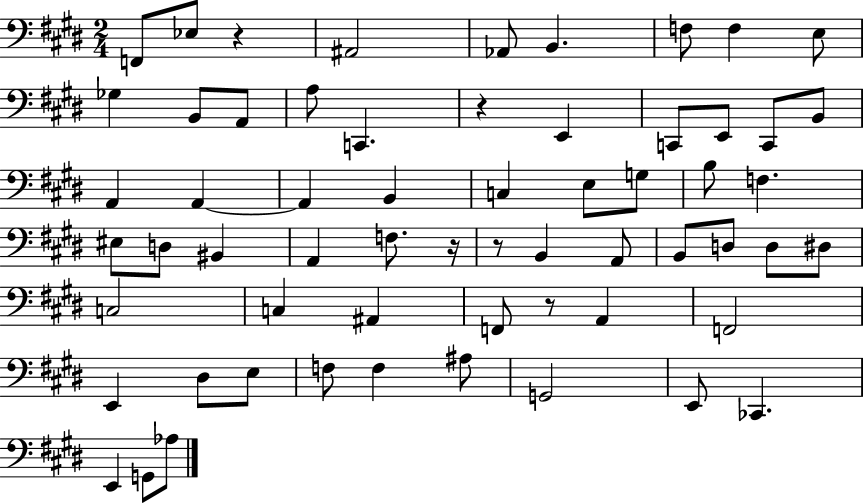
X:1
T:
M:2/4
L:1/8
K:E clef=bass
=F,, _E, z2 | ^A,,4 | _A,, B,,3 | =F, =F,2 E, |
_G,2 B,, A,, | A, =C,,3 | z2 E,,2 | =C,, E,, =C,, B,, |
A,,2 A,,2- | A,,2 B,,2 | =C,2 E, =G, | B, =F,3 |
^E, =D, ^B,,2 | A,,2 =F,3/2 z/2 | z B,,2 A,, | B,, =D, =D, ^D, |
=C,4 | =C,2 ^A,,2 | =F,, z A,,2 | =F,,4 |
E,,2 D, E, | =F, =F,2 ^A, | =G,,4 | E,, _C,,3 |
E,,2 =G,, _A, |]